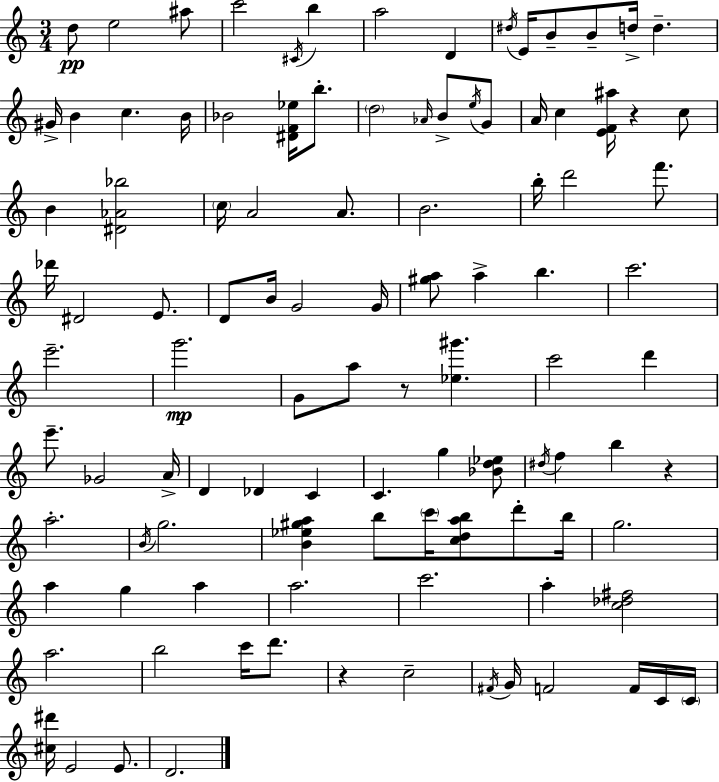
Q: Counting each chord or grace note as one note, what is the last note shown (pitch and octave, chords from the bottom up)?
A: D4